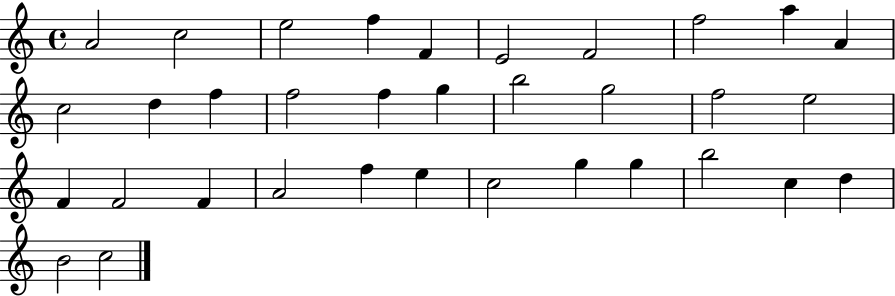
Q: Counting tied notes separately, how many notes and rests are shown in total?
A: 34